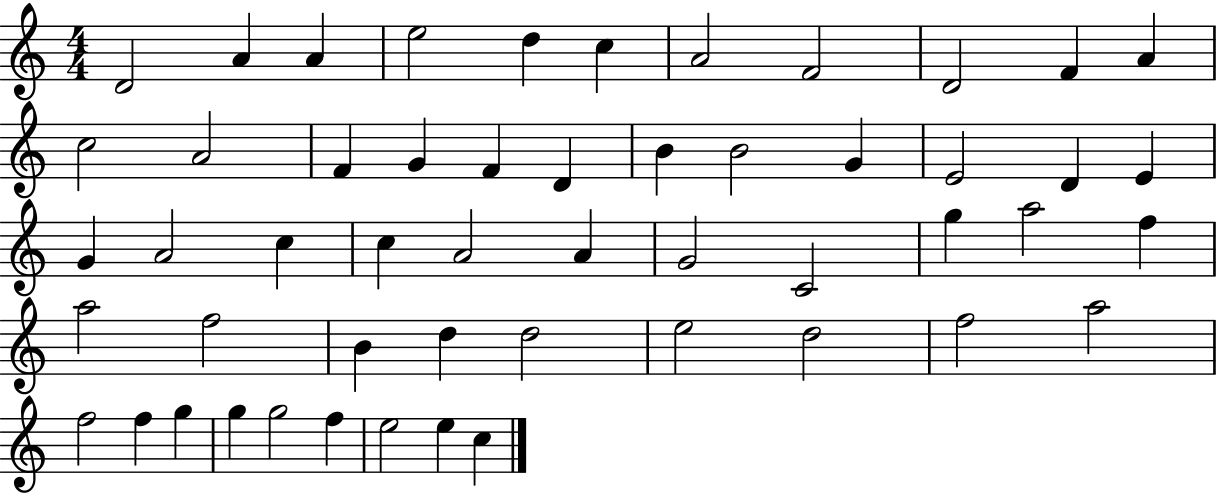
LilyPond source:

{
  \clef treble
  \numericTimeSignature
  \time 4/4
  \key c \major
  d'2 a'4 a'4 | e''2 d''4 c''4 | a'2 f'2 | d'2 f'4 a'4 | \break c''2 a'2 | f'4 g'4 f'4 d'4 | b'4 b'2 g'4 | e'2 d'4 e'4 | \break g'4 a'2 c''4 | c''4 a'2 a'4 | g'2 c'2 | g''4 a''2 f''4 | \break a''2 f''2 | b'4 d''4 d''2 | e''2 d''2 | f''2 a''2 | \break f''2 f''4 g''4 | g''4 g''2 f''4 | e''2 e''4 c''4 | \bar "|."
}